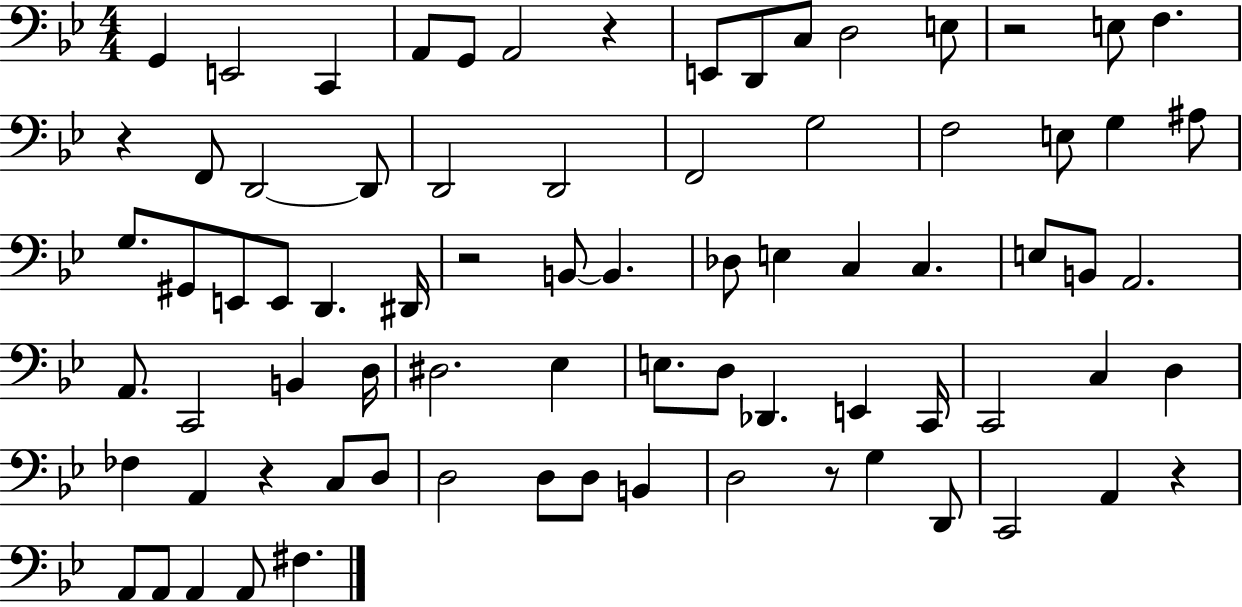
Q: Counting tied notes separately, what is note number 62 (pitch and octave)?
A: D3